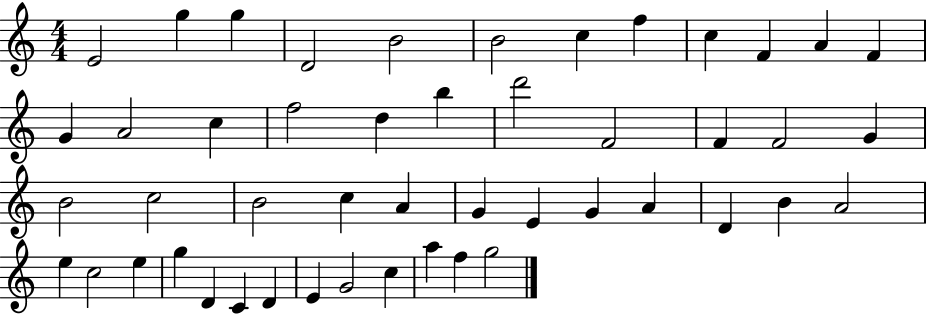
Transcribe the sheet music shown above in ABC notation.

X:1
T:
M:4/4
L:1/8
K:C
E4 g2 g2 | D4 B4 | B4 c2 f2 | c2 F2 A2 F2 |
G2 A4 c2 | f4 d2 b2 | d'4 F4 | F2 F4 G2 |
B4 c4 | B4 c2 A2 | G2 E2 G2 A2 | D2 B2 A4 |
e2 c4 e2 | g2 D2 C2 D2 | E2 G4 c2 | a2 f2 g4 |]